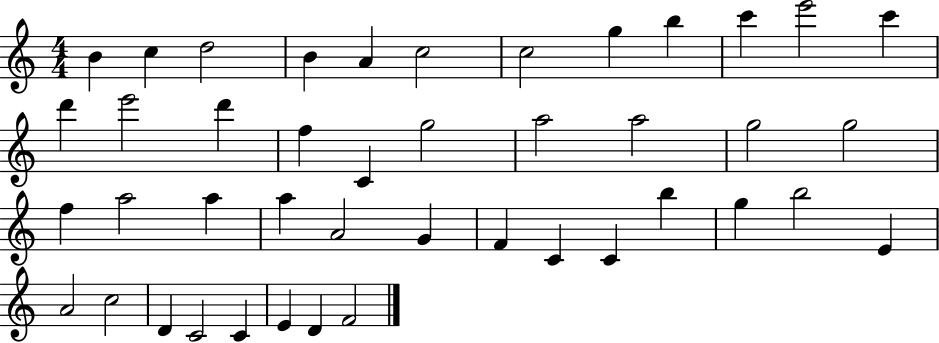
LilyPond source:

{
  \clef treble
  \numericTimeSignature
  \time 4/4
  \key c \major
  b'4 c''4 d''2 | b'4 a'4 c''2 | c''2 g''4 b''4 | c'''4 e'''2 c'''4 | \break d'''4 e'''2 d'''4 | f''4 c'4 g''2 | a''2 a''2 | g''2 g''2 | \break f''4 a''2 a''4 | a''4 a'2 g'4 | f'4 c'4 c'4 b''4 | g''4 b''2 e'4 | \break a'2 c''2 | d'4 c'2 c'4 | e'4 d'4 f'2 | \bar "|."
}